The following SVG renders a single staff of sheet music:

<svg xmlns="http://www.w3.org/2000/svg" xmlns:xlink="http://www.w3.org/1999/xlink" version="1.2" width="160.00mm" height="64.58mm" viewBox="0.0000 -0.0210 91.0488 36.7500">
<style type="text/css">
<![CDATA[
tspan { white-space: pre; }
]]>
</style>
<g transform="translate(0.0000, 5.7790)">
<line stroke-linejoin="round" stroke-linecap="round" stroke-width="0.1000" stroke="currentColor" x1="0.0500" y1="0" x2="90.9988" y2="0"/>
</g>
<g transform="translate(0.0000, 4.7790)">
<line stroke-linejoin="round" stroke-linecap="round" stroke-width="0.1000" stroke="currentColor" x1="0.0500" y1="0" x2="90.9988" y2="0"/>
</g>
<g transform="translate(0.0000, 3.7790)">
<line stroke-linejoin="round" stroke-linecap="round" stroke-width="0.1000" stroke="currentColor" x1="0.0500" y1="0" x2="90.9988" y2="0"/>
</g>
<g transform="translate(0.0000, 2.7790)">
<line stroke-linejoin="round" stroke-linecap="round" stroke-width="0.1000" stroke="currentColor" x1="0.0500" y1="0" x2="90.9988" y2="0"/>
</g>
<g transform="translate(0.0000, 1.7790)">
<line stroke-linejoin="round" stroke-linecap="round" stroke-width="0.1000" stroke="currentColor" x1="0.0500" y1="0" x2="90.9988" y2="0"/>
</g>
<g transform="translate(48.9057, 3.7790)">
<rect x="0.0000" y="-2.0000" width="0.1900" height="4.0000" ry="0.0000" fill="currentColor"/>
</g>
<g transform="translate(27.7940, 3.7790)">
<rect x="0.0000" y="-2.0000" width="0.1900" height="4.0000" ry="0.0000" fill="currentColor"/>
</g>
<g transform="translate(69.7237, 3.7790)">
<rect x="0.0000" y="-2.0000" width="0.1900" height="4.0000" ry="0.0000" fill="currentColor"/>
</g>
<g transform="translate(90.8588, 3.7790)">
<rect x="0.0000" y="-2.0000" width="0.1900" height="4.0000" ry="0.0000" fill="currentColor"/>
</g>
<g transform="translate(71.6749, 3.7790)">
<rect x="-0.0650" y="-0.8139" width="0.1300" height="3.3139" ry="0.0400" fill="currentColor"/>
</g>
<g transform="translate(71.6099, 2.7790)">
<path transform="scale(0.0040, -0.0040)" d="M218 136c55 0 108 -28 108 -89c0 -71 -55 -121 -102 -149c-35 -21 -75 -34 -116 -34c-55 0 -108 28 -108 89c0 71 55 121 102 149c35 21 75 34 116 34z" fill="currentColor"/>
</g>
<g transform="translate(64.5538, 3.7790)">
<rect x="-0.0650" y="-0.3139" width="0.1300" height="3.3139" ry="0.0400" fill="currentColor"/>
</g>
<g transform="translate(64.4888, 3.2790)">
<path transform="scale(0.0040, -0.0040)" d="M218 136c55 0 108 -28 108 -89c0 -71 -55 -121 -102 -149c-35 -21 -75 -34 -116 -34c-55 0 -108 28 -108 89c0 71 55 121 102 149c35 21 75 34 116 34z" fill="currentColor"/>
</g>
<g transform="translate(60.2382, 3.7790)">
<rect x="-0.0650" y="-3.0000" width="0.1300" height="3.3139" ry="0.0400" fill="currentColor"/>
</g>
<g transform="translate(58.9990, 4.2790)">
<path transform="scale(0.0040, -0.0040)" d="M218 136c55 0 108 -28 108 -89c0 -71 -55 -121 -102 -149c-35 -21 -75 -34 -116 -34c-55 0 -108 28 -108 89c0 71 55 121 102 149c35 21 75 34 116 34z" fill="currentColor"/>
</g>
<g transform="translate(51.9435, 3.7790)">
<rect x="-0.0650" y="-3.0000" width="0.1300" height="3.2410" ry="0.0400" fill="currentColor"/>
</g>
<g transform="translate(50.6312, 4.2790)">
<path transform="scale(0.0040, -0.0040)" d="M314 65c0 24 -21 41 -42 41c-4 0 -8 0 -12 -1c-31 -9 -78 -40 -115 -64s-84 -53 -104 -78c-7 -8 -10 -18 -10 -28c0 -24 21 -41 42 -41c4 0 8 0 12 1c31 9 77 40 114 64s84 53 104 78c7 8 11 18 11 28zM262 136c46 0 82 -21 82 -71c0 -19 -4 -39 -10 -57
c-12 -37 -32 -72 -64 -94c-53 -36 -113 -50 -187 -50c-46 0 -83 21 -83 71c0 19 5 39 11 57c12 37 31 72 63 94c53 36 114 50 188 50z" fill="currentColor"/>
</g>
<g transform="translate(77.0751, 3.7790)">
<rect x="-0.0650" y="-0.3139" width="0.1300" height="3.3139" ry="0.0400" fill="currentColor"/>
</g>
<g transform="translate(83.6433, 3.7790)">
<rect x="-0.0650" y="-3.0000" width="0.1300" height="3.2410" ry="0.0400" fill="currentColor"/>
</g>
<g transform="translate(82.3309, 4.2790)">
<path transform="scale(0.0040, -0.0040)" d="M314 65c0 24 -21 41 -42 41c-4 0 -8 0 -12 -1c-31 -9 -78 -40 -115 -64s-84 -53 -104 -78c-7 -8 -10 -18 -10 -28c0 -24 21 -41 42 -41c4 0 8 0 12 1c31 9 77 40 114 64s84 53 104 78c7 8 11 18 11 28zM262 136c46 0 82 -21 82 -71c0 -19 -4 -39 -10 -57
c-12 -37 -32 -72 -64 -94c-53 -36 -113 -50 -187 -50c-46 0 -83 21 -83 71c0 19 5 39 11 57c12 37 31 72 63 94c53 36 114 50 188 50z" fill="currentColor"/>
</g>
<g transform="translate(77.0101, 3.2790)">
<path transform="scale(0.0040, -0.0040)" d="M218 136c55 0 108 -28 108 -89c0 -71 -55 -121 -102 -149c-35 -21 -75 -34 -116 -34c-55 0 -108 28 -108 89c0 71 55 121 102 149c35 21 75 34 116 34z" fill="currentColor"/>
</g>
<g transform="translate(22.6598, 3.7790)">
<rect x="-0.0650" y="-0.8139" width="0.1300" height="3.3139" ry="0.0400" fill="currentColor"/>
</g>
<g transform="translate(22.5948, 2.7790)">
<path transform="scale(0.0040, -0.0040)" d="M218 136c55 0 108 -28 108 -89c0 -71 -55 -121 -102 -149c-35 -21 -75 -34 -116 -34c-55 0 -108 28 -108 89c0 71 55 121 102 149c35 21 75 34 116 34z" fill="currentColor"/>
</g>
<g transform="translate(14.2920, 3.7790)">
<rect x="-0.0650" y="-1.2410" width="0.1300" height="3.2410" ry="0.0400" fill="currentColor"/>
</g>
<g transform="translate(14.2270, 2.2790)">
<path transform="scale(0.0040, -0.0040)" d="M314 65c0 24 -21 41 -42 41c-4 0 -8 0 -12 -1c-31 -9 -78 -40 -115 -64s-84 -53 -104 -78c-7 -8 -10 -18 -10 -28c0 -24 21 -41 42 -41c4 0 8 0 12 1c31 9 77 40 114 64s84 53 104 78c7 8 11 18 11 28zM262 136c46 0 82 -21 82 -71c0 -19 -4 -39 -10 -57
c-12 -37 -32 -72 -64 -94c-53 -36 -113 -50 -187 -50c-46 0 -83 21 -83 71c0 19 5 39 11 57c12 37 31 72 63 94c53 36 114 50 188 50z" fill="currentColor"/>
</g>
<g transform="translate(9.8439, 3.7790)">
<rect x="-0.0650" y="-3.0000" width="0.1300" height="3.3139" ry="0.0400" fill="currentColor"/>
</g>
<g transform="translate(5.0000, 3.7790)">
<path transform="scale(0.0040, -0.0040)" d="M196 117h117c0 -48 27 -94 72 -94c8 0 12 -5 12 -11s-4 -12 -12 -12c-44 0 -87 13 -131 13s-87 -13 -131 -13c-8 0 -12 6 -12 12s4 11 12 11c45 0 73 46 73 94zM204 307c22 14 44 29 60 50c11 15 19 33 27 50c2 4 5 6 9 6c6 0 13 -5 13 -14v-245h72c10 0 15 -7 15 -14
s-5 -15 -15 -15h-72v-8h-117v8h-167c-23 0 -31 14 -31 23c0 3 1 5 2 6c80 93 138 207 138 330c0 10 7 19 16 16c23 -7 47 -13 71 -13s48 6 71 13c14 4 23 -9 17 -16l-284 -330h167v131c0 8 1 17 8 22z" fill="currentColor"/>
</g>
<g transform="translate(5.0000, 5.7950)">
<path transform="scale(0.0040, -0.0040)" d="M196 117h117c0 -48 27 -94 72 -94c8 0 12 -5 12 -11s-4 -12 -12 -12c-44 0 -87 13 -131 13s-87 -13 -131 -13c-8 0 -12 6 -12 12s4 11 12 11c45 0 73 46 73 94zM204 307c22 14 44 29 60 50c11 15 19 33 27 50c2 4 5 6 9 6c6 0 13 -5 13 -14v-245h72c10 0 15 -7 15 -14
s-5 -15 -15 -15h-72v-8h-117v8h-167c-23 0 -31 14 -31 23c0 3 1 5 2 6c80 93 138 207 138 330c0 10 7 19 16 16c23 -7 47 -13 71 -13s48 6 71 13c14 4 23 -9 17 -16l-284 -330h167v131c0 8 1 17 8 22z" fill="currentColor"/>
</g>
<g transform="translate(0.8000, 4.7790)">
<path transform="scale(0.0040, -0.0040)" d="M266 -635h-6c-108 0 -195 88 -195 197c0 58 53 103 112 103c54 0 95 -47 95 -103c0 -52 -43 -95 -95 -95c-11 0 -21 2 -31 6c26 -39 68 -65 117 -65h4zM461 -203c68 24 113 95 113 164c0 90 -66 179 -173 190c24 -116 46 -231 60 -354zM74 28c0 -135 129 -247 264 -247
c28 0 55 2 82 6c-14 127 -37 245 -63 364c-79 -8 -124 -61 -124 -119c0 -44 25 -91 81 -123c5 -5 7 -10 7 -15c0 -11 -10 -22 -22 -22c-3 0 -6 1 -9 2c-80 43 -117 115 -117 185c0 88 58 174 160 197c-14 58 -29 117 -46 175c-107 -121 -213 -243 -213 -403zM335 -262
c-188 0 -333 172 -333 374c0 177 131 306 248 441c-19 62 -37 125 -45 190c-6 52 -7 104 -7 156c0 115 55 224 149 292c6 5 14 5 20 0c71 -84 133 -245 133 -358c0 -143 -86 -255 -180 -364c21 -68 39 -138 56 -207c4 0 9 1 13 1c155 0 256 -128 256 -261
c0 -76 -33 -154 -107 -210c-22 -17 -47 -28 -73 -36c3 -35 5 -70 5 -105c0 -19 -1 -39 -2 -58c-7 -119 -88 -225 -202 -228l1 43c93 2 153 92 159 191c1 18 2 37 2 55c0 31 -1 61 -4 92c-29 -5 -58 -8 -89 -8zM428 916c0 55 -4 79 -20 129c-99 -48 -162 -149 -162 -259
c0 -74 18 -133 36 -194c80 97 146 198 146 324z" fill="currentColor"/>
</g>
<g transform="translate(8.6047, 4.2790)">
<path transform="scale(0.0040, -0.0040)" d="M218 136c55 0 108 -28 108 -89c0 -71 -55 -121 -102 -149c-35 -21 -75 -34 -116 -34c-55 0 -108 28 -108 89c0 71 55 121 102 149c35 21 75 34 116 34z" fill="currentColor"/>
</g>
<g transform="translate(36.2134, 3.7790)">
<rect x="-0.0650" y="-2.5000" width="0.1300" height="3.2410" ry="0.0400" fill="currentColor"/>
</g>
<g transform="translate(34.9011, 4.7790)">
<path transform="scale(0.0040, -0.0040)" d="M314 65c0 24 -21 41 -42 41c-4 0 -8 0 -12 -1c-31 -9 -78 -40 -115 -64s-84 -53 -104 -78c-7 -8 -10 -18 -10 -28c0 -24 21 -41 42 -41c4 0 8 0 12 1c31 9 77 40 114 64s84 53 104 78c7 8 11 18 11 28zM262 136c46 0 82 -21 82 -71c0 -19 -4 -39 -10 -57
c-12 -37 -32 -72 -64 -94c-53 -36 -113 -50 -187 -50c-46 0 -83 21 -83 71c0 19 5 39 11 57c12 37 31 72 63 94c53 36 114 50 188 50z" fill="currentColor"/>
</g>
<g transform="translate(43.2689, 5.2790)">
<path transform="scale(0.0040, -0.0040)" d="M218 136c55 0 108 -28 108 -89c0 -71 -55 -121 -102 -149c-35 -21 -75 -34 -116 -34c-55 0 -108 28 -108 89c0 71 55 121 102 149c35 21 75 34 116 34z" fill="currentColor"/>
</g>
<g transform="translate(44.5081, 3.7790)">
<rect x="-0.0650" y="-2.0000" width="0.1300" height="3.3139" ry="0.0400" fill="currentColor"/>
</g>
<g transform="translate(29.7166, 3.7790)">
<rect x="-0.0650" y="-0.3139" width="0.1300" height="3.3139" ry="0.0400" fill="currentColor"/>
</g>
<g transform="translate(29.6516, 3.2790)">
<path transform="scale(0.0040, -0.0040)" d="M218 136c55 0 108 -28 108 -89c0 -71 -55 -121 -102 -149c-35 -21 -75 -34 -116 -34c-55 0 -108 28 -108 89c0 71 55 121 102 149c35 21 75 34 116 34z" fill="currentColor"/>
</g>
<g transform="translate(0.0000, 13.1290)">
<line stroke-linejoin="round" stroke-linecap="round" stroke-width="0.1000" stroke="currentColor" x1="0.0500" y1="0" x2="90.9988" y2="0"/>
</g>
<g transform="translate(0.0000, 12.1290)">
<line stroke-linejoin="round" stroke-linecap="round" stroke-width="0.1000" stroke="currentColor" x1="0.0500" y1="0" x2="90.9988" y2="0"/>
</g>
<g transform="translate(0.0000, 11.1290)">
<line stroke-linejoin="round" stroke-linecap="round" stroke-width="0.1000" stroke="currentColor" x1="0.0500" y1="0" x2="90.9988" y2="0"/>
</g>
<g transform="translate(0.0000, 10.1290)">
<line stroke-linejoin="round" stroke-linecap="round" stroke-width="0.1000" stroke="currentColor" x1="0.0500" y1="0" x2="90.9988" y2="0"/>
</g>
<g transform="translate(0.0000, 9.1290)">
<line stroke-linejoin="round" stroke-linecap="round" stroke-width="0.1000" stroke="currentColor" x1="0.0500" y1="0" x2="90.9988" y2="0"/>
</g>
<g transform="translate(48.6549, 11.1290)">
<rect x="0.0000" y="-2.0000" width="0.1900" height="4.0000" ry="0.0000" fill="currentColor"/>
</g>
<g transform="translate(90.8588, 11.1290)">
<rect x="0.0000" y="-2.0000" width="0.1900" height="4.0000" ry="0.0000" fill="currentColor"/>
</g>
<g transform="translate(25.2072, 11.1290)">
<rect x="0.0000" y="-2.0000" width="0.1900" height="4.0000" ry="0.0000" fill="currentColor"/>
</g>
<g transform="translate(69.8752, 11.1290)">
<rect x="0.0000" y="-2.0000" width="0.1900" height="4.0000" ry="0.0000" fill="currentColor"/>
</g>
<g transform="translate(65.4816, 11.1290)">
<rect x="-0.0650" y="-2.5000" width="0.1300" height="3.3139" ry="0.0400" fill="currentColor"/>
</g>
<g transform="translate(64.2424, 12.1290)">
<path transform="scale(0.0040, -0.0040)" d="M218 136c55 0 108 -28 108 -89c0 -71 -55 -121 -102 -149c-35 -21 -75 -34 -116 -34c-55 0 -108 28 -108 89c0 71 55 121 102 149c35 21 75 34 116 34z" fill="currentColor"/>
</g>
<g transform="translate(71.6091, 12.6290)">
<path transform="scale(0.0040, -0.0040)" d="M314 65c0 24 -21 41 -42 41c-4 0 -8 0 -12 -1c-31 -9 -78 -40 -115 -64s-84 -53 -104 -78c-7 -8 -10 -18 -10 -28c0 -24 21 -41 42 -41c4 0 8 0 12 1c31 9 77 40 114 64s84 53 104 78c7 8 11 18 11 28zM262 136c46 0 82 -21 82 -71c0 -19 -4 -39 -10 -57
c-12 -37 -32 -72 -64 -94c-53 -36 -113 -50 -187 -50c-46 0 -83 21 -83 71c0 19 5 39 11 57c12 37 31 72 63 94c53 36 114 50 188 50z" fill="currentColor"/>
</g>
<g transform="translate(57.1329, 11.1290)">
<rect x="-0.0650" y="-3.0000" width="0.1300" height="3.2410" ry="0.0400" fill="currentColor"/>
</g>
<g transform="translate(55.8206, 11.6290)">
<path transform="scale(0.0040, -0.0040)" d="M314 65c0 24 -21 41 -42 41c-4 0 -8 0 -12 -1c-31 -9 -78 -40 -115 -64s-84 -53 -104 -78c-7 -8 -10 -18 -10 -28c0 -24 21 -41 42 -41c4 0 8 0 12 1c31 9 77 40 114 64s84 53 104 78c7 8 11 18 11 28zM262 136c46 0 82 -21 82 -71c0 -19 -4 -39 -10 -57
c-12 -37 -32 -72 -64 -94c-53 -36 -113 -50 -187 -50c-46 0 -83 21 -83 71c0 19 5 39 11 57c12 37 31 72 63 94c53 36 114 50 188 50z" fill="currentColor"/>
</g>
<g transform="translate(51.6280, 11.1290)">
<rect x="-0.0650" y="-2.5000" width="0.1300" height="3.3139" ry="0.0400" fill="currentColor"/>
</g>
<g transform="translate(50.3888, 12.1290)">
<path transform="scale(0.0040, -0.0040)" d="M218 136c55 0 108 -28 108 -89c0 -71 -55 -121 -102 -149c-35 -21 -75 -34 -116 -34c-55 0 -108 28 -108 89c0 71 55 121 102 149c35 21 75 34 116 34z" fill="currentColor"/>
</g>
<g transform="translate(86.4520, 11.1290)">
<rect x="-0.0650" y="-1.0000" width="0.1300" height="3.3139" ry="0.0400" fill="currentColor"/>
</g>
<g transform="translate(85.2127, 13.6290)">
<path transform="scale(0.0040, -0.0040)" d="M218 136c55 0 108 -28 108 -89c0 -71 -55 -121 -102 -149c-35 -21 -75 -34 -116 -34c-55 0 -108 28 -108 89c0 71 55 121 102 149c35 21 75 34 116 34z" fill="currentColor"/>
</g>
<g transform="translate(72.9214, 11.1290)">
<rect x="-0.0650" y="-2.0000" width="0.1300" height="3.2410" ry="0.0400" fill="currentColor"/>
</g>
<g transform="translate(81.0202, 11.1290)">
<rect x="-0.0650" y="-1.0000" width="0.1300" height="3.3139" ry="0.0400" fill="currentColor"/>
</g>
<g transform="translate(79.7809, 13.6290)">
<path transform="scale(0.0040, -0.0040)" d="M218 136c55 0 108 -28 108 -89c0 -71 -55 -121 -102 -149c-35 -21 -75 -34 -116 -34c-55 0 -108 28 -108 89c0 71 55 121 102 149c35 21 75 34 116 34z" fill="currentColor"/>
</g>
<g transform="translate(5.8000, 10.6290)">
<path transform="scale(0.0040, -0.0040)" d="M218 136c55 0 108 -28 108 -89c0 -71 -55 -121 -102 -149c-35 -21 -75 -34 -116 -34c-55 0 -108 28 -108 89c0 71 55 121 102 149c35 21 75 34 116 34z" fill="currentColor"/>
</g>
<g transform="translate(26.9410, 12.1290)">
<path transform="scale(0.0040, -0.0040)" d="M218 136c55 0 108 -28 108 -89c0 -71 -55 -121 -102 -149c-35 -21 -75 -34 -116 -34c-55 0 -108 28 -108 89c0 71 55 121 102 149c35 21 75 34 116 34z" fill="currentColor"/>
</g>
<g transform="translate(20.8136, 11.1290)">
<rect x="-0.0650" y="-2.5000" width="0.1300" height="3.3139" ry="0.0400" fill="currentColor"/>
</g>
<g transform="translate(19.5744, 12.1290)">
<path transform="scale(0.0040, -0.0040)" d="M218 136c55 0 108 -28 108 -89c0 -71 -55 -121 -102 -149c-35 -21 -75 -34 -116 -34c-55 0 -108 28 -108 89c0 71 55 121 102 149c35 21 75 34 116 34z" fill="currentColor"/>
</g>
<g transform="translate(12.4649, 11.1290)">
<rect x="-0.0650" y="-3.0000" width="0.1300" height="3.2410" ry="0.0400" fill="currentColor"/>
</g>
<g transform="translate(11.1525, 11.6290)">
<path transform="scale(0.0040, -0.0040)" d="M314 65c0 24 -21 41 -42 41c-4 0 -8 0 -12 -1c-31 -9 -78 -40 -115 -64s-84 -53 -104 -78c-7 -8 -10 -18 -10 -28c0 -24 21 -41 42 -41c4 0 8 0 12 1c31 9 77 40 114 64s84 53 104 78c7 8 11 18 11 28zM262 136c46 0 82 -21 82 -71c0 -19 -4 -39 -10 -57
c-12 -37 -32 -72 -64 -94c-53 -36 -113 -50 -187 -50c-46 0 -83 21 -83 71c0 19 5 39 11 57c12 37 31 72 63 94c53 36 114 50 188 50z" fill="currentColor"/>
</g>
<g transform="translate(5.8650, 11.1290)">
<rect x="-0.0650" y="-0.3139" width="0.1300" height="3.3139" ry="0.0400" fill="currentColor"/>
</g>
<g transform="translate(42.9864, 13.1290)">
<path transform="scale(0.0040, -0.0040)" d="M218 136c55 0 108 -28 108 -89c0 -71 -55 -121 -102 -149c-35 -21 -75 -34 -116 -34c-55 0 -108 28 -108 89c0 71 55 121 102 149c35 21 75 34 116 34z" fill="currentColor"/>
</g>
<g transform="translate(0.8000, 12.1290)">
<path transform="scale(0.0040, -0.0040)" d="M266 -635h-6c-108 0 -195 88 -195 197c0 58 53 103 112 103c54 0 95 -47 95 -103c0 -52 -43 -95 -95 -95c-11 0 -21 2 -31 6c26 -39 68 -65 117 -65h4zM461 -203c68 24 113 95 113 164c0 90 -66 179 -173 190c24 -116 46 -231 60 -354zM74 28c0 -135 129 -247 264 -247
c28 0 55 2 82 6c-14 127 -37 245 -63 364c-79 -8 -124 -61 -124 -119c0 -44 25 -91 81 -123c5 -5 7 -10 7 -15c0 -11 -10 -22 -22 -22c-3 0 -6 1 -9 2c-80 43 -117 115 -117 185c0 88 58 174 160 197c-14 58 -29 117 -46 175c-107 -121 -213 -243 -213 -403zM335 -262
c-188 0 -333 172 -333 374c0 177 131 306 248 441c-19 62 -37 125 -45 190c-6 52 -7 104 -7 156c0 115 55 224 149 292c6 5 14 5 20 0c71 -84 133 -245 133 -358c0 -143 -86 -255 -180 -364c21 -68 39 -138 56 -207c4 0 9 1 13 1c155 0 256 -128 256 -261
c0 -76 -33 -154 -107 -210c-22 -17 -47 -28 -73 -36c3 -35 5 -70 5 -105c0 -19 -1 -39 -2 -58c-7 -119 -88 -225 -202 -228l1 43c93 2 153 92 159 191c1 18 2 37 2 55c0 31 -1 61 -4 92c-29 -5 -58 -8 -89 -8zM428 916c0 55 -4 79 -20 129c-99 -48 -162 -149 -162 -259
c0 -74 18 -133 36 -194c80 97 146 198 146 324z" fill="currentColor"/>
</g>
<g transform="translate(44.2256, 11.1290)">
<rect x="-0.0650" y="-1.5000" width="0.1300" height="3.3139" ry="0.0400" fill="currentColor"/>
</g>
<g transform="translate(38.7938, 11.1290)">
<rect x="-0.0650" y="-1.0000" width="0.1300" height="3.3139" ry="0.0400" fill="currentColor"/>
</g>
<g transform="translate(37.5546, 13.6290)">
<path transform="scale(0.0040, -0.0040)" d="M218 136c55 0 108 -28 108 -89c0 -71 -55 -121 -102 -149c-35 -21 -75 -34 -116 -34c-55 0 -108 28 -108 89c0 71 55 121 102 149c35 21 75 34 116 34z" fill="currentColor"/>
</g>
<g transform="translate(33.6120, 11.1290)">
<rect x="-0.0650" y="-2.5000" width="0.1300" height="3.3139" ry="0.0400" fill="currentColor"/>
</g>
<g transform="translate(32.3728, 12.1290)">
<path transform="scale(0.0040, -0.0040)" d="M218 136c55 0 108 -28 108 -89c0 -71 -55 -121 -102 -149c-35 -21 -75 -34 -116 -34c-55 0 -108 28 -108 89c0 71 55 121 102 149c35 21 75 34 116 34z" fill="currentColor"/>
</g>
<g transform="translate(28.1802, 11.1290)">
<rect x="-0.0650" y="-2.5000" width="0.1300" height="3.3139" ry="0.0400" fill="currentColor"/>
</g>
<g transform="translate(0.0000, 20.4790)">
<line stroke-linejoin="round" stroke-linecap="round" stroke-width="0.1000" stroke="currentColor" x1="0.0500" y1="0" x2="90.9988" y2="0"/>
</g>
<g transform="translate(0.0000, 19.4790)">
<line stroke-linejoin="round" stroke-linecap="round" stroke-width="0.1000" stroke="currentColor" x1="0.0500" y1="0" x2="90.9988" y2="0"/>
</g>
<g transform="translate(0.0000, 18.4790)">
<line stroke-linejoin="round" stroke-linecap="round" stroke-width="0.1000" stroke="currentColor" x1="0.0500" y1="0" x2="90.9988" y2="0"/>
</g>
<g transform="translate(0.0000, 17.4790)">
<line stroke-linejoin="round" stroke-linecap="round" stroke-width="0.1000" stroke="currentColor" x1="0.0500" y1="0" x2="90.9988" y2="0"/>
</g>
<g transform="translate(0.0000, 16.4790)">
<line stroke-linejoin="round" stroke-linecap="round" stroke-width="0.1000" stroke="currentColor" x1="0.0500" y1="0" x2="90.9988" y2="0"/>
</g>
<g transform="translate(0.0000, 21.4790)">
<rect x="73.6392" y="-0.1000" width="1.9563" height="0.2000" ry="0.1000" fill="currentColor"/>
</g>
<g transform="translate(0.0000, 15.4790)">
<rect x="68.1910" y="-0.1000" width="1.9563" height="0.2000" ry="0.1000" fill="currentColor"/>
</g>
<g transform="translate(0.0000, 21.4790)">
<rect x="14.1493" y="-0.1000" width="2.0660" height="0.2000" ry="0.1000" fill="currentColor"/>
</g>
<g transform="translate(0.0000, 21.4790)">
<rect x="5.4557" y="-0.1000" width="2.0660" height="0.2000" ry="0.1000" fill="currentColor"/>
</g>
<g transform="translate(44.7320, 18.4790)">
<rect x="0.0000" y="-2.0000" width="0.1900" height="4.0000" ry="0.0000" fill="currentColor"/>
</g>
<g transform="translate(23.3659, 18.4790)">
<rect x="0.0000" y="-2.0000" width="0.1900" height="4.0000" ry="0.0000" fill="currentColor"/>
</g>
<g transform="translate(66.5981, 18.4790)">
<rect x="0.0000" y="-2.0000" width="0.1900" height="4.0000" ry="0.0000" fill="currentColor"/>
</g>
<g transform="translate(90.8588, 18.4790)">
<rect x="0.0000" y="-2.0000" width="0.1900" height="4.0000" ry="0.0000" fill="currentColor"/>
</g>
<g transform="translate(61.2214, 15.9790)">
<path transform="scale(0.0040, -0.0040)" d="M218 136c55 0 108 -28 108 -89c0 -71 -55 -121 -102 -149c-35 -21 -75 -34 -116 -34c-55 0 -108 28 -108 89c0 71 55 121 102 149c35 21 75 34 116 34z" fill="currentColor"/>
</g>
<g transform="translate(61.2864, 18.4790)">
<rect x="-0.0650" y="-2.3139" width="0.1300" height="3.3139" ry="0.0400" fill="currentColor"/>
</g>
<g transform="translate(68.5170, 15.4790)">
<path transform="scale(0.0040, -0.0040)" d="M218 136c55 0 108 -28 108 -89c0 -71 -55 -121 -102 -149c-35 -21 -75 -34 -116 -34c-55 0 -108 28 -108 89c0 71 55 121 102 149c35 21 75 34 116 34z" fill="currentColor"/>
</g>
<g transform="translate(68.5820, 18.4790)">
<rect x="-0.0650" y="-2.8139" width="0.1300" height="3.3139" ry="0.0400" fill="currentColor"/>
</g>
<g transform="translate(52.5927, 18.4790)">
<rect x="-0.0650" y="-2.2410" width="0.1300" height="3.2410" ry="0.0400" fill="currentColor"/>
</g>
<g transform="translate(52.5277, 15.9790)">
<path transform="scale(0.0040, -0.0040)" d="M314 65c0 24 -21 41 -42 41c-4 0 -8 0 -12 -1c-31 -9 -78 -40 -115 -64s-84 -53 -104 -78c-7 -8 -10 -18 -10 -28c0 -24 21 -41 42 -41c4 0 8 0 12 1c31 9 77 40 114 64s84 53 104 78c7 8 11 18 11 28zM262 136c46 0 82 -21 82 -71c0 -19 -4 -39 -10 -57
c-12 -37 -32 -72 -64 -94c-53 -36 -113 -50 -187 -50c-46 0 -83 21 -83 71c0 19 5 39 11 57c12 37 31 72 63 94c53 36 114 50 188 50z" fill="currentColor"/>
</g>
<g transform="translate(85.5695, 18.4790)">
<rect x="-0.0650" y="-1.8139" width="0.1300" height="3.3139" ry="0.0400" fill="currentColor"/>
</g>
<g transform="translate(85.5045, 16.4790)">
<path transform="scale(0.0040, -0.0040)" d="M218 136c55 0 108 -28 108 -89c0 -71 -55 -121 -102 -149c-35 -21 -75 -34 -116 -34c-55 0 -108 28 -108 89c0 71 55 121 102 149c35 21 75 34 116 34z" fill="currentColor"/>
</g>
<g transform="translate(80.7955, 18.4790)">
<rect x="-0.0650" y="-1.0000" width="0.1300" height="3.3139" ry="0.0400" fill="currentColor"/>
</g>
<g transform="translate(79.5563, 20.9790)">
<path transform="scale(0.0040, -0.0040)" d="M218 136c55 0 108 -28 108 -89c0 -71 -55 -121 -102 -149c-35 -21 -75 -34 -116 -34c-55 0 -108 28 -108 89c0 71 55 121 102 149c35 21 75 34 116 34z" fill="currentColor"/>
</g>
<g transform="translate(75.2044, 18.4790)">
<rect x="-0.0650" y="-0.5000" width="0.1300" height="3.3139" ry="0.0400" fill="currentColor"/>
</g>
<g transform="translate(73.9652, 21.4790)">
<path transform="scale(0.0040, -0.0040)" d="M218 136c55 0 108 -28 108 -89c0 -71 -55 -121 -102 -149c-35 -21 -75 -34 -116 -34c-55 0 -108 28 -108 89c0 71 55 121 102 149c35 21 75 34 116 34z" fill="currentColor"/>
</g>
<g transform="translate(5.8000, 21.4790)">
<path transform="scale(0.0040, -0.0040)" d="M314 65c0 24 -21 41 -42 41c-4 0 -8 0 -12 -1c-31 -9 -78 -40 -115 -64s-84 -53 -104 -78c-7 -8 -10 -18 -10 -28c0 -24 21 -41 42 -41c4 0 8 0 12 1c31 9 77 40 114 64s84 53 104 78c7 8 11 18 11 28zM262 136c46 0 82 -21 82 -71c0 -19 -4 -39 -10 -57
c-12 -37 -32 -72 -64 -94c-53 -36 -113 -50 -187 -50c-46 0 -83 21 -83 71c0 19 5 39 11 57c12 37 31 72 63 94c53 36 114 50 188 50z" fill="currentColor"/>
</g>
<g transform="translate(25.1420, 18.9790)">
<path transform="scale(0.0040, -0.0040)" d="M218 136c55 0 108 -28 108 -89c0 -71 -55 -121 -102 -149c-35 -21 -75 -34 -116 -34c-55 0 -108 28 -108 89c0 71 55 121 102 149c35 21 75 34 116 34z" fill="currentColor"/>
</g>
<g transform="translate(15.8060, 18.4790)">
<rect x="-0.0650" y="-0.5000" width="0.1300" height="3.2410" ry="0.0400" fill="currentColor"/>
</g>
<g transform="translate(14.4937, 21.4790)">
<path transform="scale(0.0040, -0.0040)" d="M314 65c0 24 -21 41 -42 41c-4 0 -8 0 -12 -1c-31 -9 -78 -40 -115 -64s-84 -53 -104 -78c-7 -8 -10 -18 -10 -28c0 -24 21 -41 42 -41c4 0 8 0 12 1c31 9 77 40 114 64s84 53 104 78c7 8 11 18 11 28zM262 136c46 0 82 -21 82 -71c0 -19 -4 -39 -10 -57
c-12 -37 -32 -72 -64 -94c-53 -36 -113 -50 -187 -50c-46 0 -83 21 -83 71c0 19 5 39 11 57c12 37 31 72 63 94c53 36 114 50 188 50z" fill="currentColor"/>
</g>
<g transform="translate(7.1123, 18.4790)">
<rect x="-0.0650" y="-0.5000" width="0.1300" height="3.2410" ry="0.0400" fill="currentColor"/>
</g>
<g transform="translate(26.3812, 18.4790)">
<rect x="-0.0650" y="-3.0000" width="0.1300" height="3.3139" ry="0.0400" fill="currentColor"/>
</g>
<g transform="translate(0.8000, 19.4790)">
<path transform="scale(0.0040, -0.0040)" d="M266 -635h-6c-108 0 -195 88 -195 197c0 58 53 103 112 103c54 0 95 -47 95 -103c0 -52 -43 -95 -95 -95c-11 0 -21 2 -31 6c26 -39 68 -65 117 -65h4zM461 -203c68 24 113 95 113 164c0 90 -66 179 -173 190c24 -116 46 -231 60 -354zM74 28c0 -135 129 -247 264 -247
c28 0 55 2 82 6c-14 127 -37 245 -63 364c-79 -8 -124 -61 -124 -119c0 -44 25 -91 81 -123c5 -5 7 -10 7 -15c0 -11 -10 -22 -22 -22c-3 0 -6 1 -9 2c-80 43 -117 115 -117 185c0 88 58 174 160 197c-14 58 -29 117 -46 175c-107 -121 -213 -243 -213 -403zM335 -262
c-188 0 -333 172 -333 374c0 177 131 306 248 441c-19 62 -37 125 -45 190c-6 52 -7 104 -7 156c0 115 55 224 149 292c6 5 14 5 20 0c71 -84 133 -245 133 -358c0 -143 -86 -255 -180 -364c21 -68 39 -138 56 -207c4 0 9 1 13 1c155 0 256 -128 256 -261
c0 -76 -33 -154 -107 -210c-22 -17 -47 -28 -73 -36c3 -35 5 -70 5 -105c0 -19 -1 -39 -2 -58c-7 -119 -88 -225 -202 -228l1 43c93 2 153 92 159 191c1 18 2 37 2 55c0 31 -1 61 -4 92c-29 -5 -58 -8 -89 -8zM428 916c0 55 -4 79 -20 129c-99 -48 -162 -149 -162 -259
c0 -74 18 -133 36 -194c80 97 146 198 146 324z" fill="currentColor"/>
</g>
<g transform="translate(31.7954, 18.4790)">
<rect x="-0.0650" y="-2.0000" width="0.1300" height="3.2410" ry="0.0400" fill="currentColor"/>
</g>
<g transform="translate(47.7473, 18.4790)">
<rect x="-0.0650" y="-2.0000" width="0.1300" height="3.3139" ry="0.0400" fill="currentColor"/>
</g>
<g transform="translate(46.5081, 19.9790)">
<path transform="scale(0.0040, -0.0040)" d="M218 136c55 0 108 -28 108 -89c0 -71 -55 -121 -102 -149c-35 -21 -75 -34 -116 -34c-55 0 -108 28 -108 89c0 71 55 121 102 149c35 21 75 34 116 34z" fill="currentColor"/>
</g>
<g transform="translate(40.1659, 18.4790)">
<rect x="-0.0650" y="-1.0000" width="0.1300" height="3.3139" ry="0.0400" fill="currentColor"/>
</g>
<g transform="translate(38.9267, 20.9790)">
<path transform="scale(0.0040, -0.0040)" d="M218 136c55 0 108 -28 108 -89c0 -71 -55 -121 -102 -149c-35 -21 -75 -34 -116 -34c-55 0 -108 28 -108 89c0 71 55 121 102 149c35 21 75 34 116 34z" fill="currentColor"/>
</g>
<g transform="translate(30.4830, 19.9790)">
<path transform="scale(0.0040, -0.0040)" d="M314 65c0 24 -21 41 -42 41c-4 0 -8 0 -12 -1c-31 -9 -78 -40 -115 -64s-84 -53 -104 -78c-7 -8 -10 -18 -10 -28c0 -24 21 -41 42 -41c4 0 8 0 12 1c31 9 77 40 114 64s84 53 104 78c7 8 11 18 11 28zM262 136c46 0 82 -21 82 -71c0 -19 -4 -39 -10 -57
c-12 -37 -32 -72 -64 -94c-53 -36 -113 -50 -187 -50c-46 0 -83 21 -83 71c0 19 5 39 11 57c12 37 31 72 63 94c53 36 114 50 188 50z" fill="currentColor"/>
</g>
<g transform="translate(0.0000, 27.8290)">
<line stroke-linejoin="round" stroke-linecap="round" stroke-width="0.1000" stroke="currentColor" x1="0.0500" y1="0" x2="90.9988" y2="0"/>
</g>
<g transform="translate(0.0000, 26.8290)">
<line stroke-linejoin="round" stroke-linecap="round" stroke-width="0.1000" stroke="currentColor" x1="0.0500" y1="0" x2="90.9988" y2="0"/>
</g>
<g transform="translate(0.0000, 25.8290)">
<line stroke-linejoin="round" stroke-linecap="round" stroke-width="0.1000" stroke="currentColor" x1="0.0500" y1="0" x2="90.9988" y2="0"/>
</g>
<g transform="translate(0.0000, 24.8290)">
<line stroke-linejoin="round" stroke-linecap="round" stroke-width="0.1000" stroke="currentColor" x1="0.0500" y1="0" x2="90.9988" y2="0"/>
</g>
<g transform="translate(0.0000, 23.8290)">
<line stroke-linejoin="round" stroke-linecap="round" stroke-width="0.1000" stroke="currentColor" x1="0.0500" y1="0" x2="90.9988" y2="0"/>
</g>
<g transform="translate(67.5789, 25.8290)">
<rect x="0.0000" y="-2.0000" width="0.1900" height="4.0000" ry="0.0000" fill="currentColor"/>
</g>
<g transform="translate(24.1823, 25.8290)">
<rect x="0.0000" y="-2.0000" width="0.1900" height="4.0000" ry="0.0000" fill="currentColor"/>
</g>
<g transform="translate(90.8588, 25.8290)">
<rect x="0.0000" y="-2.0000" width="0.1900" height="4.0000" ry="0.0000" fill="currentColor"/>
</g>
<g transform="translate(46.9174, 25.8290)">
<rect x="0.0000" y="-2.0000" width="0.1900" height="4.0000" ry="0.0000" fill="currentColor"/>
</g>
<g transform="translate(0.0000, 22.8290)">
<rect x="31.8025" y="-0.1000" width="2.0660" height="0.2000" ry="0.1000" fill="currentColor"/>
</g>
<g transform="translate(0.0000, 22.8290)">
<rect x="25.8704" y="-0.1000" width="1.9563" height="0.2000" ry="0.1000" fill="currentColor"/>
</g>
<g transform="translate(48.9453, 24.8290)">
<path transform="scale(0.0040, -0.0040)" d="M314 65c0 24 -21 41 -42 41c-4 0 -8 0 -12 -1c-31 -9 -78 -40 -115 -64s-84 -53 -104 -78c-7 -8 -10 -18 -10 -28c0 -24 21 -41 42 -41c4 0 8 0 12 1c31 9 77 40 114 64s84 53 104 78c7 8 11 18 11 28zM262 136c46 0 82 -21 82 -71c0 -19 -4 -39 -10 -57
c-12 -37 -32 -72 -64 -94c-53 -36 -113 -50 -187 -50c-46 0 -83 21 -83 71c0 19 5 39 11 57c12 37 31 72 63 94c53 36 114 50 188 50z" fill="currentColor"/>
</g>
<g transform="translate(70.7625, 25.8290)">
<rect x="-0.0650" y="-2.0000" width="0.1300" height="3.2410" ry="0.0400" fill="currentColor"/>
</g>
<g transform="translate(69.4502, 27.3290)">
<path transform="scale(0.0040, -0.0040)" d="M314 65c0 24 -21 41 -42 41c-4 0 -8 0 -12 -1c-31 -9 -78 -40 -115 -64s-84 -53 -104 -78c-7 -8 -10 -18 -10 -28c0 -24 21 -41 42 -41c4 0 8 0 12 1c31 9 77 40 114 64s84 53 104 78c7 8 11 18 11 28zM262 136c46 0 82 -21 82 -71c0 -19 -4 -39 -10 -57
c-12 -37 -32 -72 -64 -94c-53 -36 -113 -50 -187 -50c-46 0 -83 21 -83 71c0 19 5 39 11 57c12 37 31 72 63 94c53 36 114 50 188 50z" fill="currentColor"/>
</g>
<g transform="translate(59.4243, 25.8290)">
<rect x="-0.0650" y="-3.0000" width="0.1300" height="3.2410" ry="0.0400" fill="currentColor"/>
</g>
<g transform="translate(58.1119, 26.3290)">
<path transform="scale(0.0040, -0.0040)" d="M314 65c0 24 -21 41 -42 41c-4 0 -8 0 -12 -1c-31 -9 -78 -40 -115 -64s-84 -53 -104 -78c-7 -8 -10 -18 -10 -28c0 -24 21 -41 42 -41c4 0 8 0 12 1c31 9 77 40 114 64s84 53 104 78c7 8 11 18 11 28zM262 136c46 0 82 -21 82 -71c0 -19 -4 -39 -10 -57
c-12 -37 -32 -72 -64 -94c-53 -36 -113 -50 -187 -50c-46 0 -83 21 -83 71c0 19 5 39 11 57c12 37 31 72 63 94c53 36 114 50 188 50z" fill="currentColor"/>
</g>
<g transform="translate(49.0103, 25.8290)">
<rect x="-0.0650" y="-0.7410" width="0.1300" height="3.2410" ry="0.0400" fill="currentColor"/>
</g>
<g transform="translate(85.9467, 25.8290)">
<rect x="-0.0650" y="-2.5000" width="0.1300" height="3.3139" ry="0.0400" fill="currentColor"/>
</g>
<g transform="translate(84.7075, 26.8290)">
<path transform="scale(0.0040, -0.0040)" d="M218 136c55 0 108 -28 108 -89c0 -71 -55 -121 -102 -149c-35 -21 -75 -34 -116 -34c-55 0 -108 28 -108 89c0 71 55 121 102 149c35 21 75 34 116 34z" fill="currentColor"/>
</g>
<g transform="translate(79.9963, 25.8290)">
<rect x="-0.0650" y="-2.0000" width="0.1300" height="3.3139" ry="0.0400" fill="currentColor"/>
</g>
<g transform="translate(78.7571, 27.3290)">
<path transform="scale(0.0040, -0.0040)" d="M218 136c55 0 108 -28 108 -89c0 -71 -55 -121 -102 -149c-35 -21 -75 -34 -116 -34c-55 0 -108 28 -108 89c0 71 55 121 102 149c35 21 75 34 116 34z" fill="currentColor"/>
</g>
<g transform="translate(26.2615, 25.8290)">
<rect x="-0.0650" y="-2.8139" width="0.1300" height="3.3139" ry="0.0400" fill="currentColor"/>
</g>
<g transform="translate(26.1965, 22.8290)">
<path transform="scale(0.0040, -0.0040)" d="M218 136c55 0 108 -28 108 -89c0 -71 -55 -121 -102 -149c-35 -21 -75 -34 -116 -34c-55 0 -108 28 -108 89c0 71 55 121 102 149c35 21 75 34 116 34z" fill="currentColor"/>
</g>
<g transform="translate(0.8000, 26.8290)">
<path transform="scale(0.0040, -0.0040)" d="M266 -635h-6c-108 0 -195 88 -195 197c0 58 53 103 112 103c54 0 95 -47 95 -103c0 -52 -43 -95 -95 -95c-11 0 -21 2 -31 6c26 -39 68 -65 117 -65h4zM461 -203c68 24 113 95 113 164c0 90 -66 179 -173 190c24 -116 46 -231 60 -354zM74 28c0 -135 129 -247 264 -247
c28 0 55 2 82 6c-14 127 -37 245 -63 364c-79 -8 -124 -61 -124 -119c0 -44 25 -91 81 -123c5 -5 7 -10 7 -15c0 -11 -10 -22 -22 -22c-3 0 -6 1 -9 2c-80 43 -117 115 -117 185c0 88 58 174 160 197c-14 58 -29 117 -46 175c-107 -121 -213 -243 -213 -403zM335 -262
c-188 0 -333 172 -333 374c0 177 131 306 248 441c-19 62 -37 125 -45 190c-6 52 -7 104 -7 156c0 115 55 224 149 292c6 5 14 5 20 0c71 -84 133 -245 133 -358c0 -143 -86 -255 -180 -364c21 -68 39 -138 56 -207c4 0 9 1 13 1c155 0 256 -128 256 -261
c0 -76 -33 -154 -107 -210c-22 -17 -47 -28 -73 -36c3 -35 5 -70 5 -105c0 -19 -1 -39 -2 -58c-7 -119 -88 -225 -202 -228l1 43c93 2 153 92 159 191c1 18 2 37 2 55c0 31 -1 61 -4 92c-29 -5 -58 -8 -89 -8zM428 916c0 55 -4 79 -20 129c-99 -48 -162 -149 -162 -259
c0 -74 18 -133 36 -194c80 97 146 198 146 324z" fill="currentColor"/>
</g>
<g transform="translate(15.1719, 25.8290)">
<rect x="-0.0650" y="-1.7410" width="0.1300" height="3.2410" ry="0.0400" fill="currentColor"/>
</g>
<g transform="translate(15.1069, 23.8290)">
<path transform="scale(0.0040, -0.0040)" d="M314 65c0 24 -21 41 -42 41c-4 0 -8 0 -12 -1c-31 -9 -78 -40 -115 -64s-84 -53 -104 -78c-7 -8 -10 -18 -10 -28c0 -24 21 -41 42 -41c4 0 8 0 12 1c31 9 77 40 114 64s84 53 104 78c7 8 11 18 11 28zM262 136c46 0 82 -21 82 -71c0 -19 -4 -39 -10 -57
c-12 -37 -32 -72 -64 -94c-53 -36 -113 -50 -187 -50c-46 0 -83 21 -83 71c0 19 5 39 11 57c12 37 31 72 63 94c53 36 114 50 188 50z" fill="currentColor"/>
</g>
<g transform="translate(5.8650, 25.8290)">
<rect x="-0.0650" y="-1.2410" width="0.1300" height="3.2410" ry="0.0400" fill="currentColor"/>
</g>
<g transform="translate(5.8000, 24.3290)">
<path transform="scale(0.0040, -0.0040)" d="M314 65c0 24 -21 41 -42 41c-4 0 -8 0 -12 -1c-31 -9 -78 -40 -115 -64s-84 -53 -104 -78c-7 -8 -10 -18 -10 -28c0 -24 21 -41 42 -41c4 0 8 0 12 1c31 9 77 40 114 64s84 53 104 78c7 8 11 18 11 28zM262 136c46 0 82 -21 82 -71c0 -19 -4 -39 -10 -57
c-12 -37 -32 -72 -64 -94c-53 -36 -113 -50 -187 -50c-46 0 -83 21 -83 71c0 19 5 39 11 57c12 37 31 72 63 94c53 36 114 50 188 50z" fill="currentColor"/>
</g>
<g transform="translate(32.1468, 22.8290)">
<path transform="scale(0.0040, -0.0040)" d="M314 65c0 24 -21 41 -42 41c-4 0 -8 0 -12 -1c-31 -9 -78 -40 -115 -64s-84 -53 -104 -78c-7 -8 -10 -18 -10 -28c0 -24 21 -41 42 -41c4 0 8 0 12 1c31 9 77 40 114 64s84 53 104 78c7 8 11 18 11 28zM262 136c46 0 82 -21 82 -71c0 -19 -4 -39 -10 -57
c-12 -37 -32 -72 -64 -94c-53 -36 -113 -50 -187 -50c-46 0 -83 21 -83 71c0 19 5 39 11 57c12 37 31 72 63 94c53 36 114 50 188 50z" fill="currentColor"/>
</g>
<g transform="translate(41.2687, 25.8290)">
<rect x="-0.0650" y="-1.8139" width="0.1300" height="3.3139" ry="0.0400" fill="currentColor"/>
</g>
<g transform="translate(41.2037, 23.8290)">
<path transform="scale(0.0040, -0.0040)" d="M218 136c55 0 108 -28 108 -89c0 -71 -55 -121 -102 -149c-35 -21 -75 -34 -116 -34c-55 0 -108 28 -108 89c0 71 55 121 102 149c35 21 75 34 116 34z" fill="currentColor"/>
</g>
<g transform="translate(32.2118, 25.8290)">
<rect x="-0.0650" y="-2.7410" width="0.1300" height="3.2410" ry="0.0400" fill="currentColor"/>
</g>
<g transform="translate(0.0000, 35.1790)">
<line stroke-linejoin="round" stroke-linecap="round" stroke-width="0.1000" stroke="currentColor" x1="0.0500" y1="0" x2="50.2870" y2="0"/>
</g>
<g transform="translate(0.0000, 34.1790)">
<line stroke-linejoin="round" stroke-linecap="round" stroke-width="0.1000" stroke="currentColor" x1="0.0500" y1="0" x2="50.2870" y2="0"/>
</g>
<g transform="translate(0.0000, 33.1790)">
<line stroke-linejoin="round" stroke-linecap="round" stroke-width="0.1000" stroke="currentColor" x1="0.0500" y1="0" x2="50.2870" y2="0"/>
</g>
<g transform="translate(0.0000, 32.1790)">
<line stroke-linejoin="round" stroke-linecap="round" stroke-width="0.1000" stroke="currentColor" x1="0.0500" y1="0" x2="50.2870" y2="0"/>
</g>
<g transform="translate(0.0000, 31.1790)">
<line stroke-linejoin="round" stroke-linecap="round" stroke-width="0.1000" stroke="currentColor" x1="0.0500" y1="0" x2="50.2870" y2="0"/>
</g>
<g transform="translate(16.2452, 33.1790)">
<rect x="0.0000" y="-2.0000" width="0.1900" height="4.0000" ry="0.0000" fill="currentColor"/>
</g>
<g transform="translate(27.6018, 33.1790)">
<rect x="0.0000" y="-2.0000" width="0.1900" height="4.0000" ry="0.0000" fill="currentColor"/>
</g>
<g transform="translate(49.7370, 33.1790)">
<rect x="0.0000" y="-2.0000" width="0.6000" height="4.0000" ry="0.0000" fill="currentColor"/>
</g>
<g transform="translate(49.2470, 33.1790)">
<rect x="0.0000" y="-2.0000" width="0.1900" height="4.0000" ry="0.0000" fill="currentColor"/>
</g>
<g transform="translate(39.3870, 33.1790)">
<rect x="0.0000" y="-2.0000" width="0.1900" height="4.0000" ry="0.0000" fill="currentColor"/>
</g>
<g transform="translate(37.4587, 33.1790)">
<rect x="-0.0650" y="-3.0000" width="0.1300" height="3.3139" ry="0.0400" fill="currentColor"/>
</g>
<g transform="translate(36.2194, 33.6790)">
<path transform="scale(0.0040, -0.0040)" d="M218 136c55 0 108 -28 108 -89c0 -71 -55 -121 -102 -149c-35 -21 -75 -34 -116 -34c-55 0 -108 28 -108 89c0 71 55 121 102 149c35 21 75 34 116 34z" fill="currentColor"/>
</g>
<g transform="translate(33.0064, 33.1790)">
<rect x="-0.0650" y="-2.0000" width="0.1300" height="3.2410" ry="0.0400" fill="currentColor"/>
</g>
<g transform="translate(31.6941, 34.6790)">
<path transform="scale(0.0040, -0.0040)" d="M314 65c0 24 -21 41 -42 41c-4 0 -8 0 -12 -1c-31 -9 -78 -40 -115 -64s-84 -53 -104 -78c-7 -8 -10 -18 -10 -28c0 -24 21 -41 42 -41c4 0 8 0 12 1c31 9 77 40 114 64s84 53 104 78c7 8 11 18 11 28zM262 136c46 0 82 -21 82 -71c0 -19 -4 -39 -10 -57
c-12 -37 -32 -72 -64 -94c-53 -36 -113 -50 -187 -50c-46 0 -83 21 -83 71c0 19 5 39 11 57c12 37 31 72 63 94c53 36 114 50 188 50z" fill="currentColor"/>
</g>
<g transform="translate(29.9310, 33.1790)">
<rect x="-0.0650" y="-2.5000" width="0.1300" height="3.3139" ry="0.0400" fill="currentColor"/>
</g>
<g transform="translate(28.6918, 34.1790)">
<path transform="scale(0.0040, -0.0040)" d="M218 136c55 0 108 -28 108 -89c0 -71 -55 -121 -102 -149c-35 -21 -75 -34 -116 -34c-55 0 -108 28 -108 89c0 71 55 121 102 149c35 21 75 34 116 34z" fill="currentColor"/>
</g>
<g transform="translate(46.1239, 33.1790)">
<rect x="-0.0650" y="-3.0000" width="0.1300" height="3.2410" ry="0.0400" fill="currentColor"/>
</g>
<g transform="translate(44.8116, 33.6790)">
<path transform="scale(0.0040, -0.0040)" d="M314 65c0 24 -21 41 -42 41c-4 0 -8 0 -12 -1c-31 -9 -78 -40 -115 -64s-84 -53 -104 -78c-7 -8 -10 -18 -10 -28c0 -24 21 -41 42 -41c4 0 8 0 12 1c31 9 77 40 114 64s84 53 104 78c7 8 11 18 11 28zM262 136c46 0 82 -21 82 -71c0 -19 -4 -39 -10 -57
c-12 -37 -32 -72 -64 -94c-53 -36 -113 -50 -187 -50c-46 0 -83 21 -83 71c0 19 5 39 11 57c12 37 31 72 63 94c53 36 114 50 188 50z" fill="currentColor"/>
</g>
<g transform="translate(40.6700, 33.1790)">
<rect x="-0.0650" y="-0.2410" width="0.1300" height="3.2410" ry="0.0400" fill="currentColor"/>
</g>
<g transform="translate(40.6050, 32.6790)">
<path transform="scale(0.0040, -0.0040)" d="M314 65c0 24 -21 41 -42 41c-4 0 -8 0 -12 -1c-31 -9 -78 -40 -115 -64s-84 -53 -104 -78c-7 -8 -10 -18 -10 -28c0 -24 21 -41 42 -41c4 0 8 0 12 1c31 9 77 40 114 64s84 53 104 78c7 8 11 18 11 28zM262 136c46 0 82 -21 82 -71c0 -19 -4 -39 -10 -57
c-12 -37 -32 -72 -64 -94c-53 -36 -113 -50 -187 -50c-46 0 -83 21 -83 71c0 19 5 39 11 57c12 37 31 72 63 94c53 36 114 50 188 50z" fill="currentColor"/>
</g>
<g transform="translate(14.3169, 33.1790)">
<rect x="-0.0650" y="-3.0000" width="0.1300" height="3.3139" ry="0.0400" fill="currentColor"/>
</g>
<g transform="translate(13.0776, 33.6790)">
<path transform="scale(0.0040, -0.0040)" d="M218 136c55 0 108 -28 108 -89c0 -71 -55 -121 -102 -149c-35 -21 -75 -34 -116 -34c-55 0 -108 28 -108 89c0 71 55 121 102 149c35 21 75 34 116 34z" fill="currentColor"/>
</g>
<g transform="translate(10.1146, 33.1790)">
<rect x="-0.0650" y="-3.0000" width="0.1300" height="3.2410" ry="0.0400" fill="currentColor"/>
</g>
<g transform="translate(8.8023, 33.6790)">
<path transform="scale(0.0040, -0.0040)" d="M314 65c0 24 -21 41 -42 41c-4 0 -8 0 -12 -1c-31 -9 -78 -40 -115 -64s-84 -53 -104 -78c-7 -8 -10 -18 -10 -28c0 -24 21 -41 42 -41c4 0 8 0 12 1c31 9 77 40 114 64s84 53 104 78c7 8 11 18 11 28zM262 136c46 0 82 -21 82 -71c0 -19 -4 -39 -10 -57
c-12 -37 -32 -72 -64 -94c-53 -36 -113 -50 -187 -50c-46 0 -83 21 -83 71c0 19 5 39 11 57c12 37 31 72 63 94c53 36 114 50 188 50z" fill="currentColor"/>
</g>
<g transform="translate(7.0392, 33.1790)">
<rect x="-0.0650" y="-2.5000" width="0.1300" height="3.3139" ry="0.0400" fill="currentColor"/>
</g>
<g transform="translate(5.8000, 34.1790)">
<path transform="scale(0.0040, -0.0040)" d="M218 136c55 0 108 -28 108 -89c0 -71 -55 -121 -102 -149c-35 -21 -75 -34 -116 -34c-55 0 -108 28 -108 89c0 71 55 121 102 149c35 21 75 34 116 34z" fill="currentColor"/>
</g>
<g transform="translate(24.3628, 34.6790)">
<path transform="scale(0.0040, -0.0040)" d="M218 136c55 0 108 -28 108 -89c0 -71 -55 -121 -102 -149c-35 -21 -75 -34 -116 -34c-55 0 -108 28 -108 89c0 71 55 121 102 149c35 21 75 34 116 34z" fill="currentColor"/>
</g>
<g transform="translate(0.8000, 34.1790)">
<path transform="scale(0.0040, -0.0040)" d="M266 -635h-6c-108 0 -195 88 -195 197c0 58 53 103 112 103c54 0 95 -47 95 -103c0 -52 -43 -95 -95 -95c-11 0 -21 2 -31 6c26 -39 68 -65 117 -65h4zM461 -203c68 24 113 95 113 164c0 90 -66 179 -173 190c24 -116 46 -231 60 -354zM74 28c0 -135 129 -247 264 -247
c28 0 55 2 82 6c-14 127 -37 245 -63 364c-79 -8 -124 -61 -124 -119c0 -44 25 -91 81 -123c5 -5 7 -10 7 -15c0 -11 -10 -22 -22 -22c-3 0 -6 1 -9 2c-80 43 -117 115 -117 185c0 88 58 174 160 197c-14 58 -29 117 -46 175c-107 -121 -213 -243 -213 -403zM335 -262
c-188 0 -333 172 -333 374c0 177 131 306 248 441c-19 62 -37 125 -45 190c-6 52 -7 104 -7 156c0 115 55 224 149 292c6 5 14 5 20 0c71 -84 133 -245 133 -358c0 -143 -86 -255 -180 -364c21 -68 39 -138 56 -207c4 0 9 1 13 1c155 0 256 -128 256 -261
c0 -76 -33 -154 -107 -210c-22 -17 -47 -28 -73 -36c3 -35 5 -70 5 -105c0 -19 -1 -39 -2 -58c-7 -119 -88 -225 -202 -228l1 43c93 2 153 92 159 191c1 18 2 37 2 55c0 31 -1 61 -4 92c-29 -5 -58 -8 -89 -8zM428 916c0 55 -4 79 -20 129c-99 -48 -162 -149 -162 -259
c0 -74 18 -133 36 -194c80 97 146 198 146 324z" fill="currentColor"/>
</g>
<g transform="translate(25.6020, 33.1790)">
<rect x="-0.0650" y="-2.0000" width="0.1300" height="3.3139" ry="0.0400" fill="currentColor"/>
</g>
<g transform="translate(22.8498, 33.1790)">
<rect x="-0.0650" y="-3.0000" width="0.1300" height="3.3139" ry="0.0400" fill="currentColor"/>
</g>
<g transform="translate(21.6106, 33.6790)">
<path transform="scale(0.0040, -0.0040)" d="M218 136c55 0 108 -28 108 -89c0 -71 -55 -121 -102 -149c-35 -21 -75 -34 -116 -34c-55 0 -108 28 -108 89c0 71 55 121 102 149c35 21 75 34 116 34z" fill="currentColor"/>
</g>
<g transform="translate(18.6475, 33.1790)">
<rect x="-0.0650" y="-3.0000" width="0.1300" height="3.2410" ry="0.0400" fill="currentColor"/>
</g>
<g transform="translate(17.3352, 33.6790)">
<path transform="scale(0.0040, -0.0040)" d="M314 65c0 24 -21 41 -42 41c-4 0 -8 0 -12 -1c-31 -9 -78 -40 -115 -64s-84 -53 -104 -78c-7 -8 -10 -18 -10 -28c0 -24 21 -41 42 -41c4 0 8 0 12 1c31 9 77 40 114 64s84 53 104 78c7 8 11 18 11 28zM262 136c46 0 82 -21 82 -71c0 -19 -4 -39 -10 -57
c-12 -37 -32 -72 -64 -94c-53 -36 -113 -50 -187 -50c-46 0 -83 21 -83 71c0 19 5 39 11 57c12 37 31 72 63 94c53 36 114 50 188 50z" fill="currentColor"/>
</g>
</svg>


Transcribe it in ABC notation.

X:1
T:
M:4/4
L:1/8
K:C
A2 e4 d2 | c2 G4 F2 | A4 A2 c2 | d2 c2 A4 |
c2 A4 G2 | G2 G2 D2 E2 | G2 A4 G2 | F4 D2 D2 |
C4 C4 | A2 F4 D2 | F2 g4 g2 | a2 C2 D2 f2 |
e4 f4 | a2 a4 f2 | d4 A4 | F4 F2 G2 |
G2 A4 A2 | A4 A2 F2 | G2 F4 A2 | c4 A4 |]